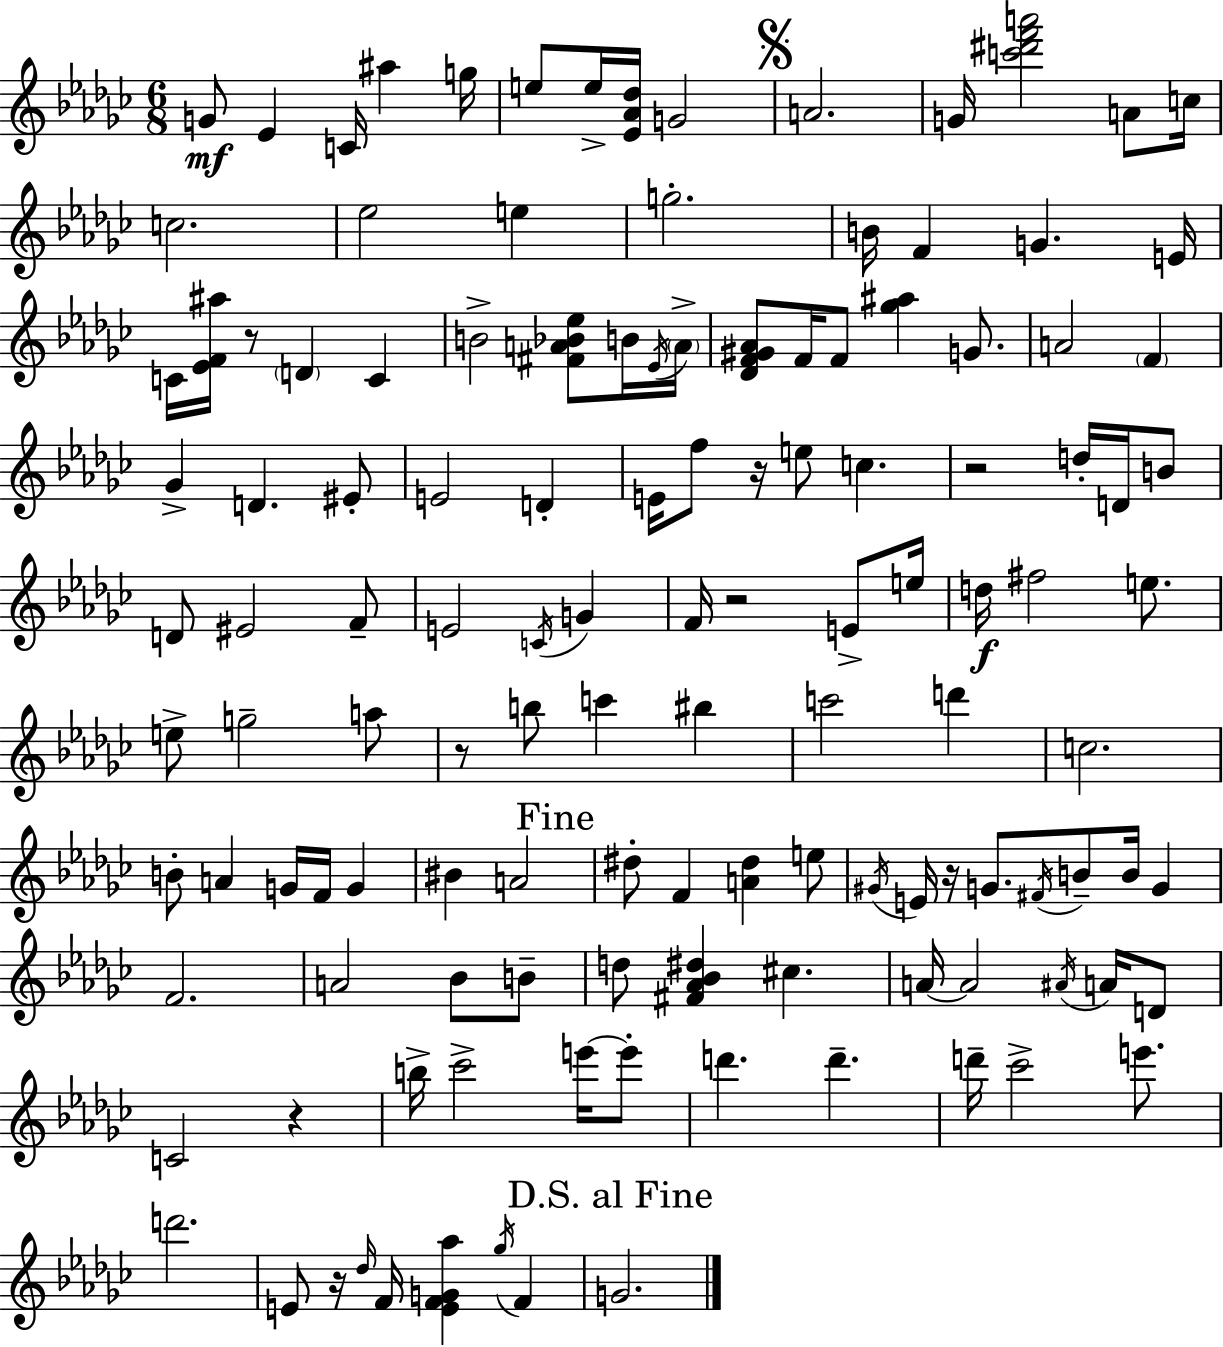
G4/e Eb4/q C4/s A#5/q G5/s E5/e E5/s [Eb4,Ab4,Db5]/s G4/h A4/h. G4/s [C6,D#6,F6,A6]/h A4/e C5/s C5/h. Eb5/h E5/q G5/h. B4/s F4/q G4/q. E4/s C4/s [Eb4,F4,A#5]/s R/e D4/q C4/q B4/h [F#4,A4,Bb4,Eb5]/e B4/s {Eb4/s} A4/s [Db4,F4,G#4,Ab4]/e F4/s F4/e [Gb5,A#5]/q G4/e. A4/h F4/q Gb4/q D4/q. E#4/e E4/h D4/q E4/s F5/e R/s E5/e C5/q. R/h D5/s D4/s B4/e D4/e E#4/h F4/e E4/h {C4/s} G4/q F4/s R/h E4/e E5/s D5/s F#5/h E5/e. E5/e G5/h A5/e R/e B5/e C6/q B#5/q C6/h D6/q C5/h. B4/e A4/q G4/s F4/s G4/q B#4/q A4/h D#5/e F4/q [A4,D#5]/q E5/e {G#4/s} E4/s R/s G4/e. {F#4/s} B4/e B4/s G4/q F4/h. A4/h Bb4/e B4/e D5/e [F#4,Ab4,Bb4,D#5]/q C#5/q. A4/s A4/h {A#4/s} A4/s D4/e C4/h R/q B5/s Cb6/h E6/s E6/e D6/q. D6/q. D6/s Cb6/h E6/e. D6/h. E4/e R/s {Db5/s} F4/s [E4,F4,G4,Ab5]/q {Gb5/s} F4/q G4/h.